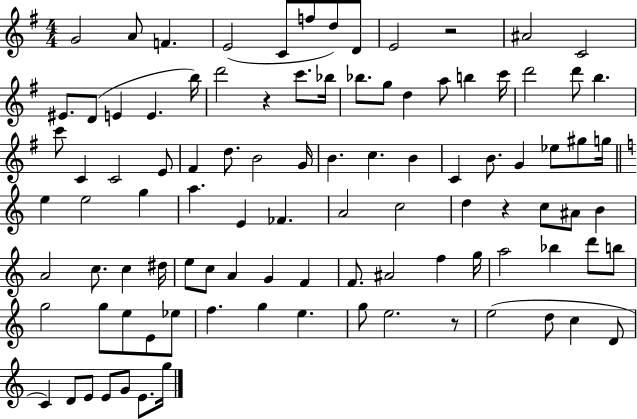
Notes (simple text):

G4/h A4/e F4/q. E4/h C4/e F5/e D5/e D4/e E4/h R/h A#4/h C4/h E#4/e. D4/e E4/q E4/q. B5/s D6/h R/q C6/e. Bb5/s Bb5/e. G5/e D5/q A5/e B5/q C6/s D6/h D6/e B5/q. C6/e C4/q C4/h E4/e F#4/q D5/e. B4/h G4/s B4/q. C5/q. B4/q C4/q B4/e. G4/q Eb5/e G#5/e G5/s E5/q E5/h G5/q A5/q. E4/q Fb4/q. A4/h C5/h D5/q R/q C5/e A#4/e B4/q A4/h C5/e. C5/q D#5/s E5/e C5/e A4/q G4/q F4/q F4/e. A#4/h F5/q G5/s A5/h Bb5/q D6/e B5/e G5/h G5/e E5/e E4/e Eb5/e F5/q. G5/q E5/q. G5/e E5/h. R/e E5/h D5/e C5/q D4/e C4/q D4/e E4/e E4/e G4/e E4/e. G5/s